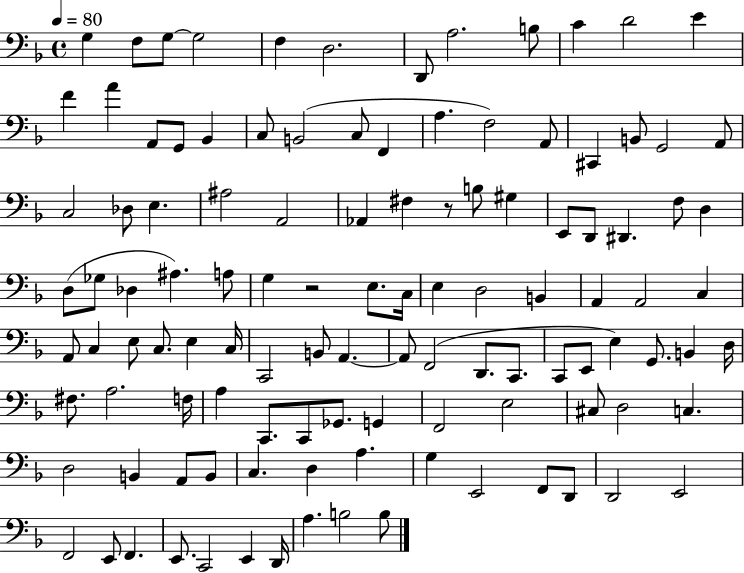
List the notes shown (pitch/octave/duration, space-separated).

G3/q F3/e G3/e G3/h F3/q D3/h. D2/e A3/h. B3/e C4/q D4/h E4/q F4/q A4/q A2/e G2/e Bb2/q C3/e B2/h C3/e F2/q A3/q. F3/h A2/e C#2/q B2/e G2/h A2/e C3/h Db3/e E3/q. A#3/h A2/h Ab2/q F#3/q R/e B3/e G#3/q E2/e D2/e D#2/q. F3/e D3/q D3/e Gb3/e Db3/q A#3/q. A3/e G3/q R/h E3/e. C3/s E3/q D3/h B2/q A2/q A2/h C3/q A2/e C3/q E3/e C3/e. E3/q C3/s C2/h B2/e A2/q. A2/e F2/h D2/e. C2/e. C2/e E2/e E3/q G2/e. B2/q D3/s F#3/e. A3/h. F3/s A3/q C2/e. C2/e Gb2/e. G2/q F2/h E3/h C#3/e D3/h C3/q. D3/h B2/q A2/e B2/e C3/q. D3/q A3/q. G3/q E2/h F2/e D2/e D2/h E2/h F2/h E2/e F2/q. E2/e. C2/h E2/q D2/s A3/q. B3/h B3/e